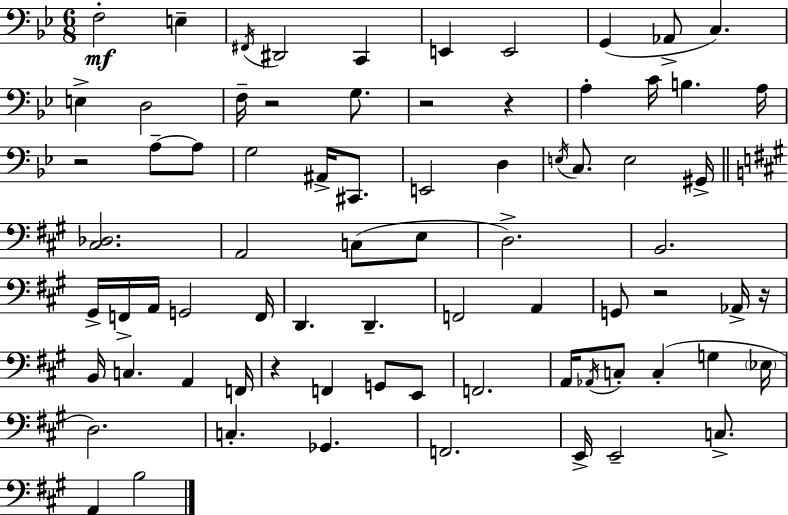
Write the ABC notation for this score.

X:1
T:
M:6/8
L:1/8
K:Bb clef=bass
!mf!.F,4 !tenuto!=E,2 | {/^F,,/2} ^D,,4 C,,2 | =E,,2 =E,,4 | (G,,2 !accent!_A,, C,3) |
!accent!=E,2 D,4 | !tenuto!F,/2 z4 G,3/2 | z4 z2 | .A,2 C/2 =B,3 A,/2 |
z4 !tenuto!A,- A, | G,4 !accent!^A,,/2 ^C,,3/2 | =E,,4 D,2 | {/=E,/2} C,3/2 =E,4 !accent!^G,,/2 ||
K:A clef=bass
[C,_D,]6 | A,,4 (=C, E, | !accent!D,6) | B,,6 |
!accent!G,,/2 !accent!=F,,/2 A,,/2 =G,,4 =F,,/2 | D,,3 !tenuto!D,,3 | =F,,4 A,,2 | =G,, z4 !accent!_A,,/2 z/2 |
B,,/2 =C,3 A,,2 =F,,/2 | z2 =F,,2 =G,, E,, | =F,,6 | A,,/2 {/_A,,/2} .=C, (.=C,2 =G,2 _E,/2 |
D,6) | .=C,3 _G,,3 | =F,,6 | !accent!E,,/2 !tenuto!E,,4 !accent!=C,3/2 |
A,,2 B,4 |]